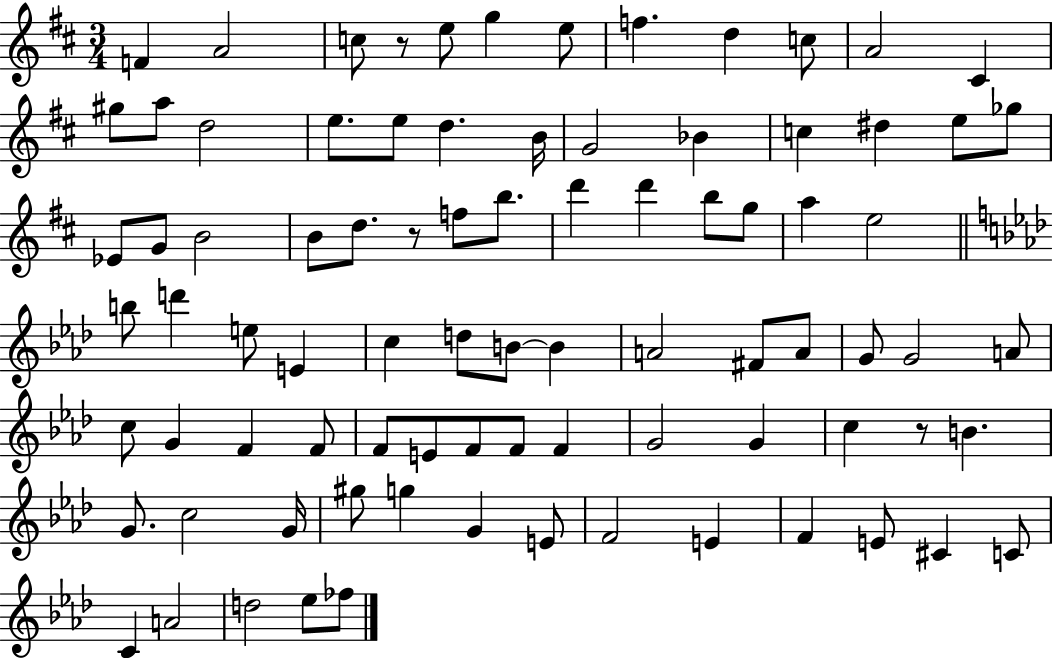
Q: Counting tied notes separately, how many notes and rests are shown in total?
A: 85